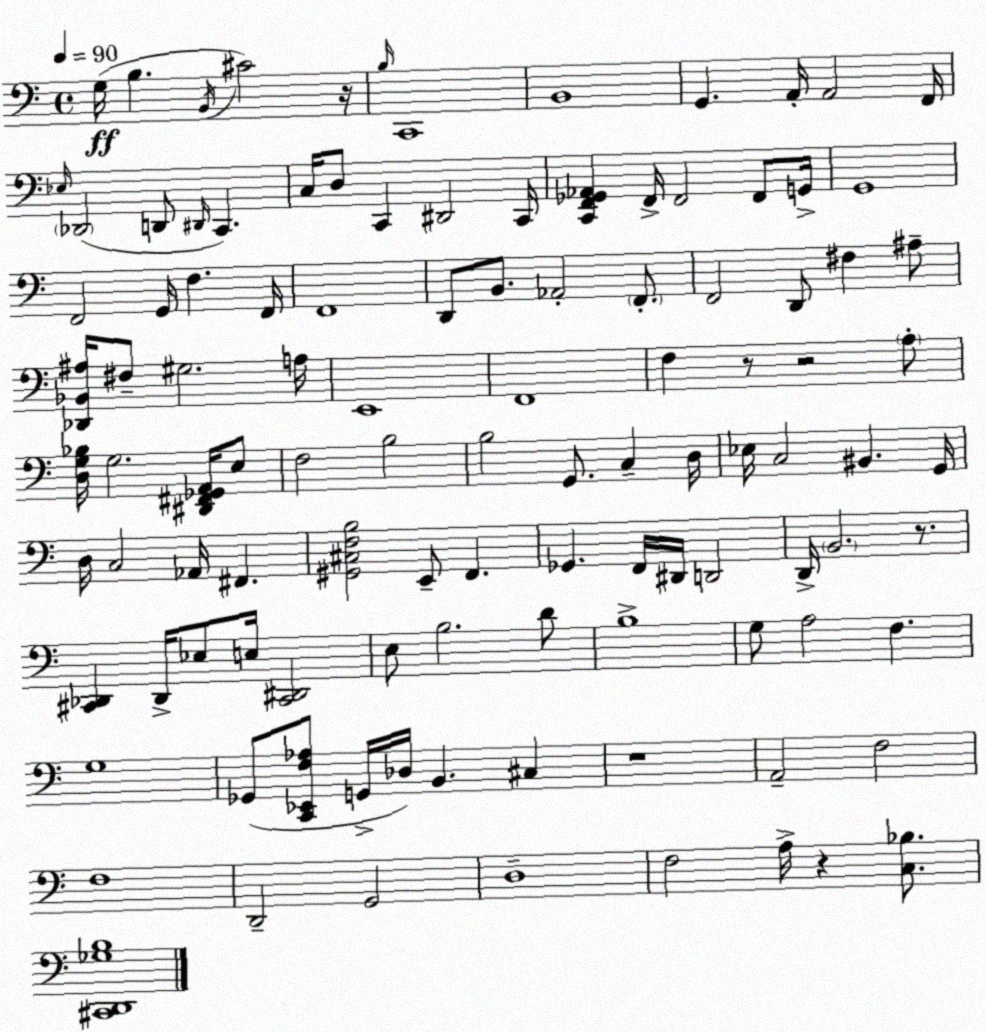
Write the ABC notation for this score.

X:1
T:
M:C
L:1/8
Q:1/4=90
K:Am clef=bass
(!ff!G,/2 B,3 {/B,,/2} ^C4) z/2 | {B,/2} C,,8 | B,,8 | G,,3 .A,,/2 A,,4 F,,/2 |
{_E,/2} (_D,,4 =D,, {^D,,/2} C,,3) | C,/2 D, C,,2 ^D,,4 C,,/2 | [C,,F,,_G,,_A,,]2 !accent!F,,/2 F,,4 F,, !accent!=G,,/2 | G,,8 |
F,,4 G,,/2 F,3 F,,/2 | F,,8 | D,, B,,3/2 ._A,,4 .F,,3/2 | F,,4 D,, ^F,2 !tenuto!^A, |
[_D,,_B,,^A,]/2 !tenuto!^F, ^G,6 =A,/2 | E,,8 | F,,8 | F,2 z z4 .A, |
[D,G,_B,]/2 G,6 [^D,,^F,,_G,,A,,]/2 E, | F,4 B,4 | B,4 G,,3/2 !tenuto!C,2 D,/2 | _E,/2 C,4 ^B,,3 G,,/2 |
D,/2 C,4 _A,,/2 ^F,,3 | [^G,,^C,F,B,]4 !tenuto!E,, F,,3 | _G,,3 F,,/2 ^D,,/2 =D,,4 | !accent!D,,/2 B,,6 z3/2 |
[^C,,_D,,]2 !accent!_D,,/2 _E, =E,/2 [^C,,^D,,]4 | E, B,6 D | !accent!B,8 | G, A,4 F,3 |
G,8 | (_G,, [C,,_E,,F,_A,] !accent!=G,,/2 _D,/2) B,,3 ^C,2 | z8 | !tenuto!A,,4 F,4 |
F,8 | !tenuto!D,,4 G,,4 | !tenuto!D,8 | F,4 !accent!A,/2 z2 [C,_B,]3/2 |
[^C,,D,,_G,B,]8 |]